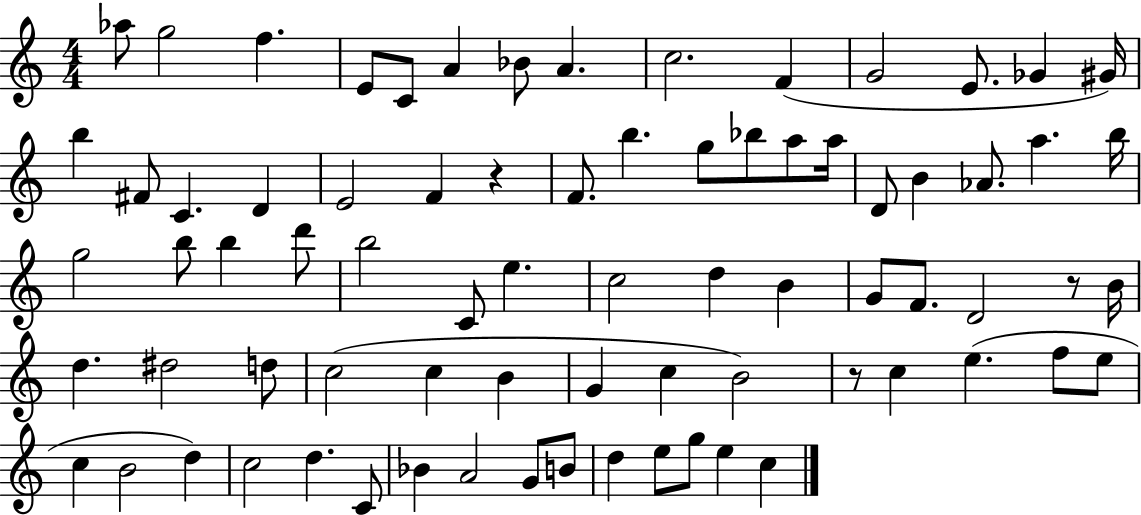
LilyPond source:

{
  \clef treble
  \numericTimeSignature
  \time 4/4
  \key c \major
  aes''8 g''2 f''4. | e'8 c'8 a'4 bes'8 a'4. | c''2. f'4( | g'2 e'8. ges'4 gis'16) | \break b''4 fis'8 c'4. d'4 | e'2 f'4 r4 | f'8. b''4. g''8 bes''8 a''8 a''16 | d'8 b'4 aes'8. a''4. b''16 | \break g''2 b''8 b''4 d'''8 | b''2 c'8 e''4. | c''2 d''4 b'4 | g'8 f'8. d'2 r8 b'16 | \break d''4. dis''2 d''8 | c''2( c''4 b'4 | g'4 c''4 b'2) | r8 c''4 e''4.( f''8 e''8 | \break c''4 b'2 d''4) | c''2 d''4. c'8 | bes'4 a'2 g'8 b'8 | d''4 e''8 g''8 e''4 c''4 | \break \bar "|."
}